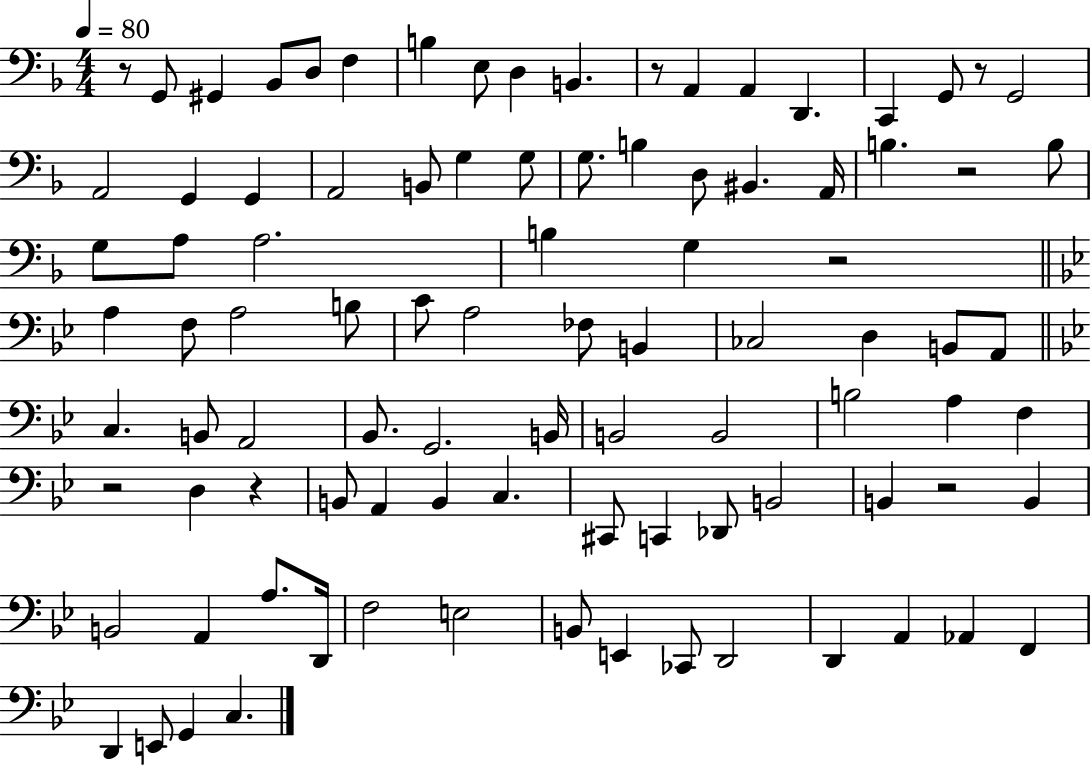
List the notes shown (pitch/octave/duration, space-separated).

R/e G2/e G#2/q Bb2/e D3/e F3/q B3/q E3/e D3/q B2/q. R/e A2/q A2/q D2/q. C2/q G2/e R/e G2/h A2/h G2/q G2/q A2/h B2/e G3/q G3/e G3/e. B3/q D3/e B#2/q. A2/s B3/q. R/h B3/e G3/e A3/e A3/h. B3/q G3/q R/h A3/q F3/e A3/h B3/e C4/e A3/h Fb3/e B2/q Cb3/h D3/q B2/e A2/e C3/q. B2/e A2/h Bb2/e. G2/h. B2/s B2/h B2/h B3/h A3/q F3/q R/h D3/q R/q B2/e A2/q B2/q C3/q. C#2/e C2/q Db2/e B2/h B2/q R/h B2/q B2/h A2/q A3/e. D2/s F3/h E3/h B2/e E2/q Cb2/e D2/h D2/q A2/q Ab2/q F2/q D2/q E2/e G2/q C3/q.